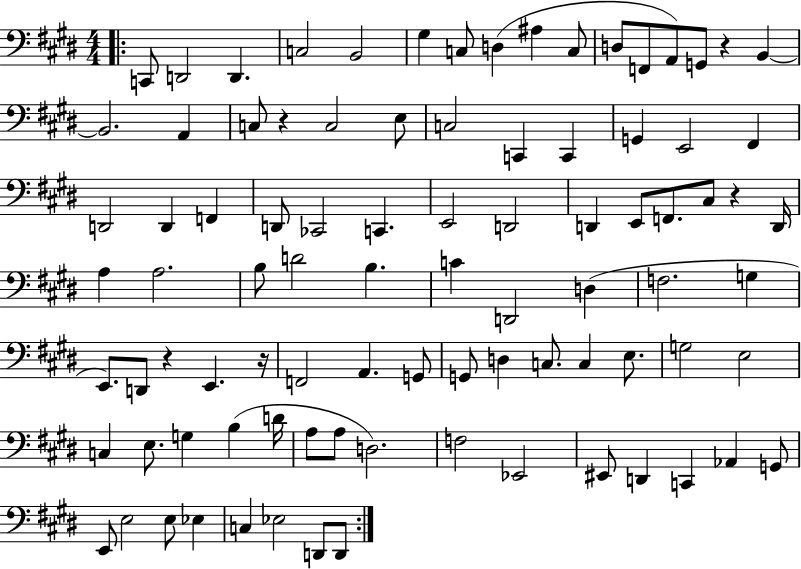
C2/e D2/h D2/q. C3/h B2/h G#3/q C3/e D3/q A#3/q C3/e D3/e F2/e A2/e G2/e R/q B2/q B2/h. A2/q C3/e R/q C3/h E3/e C3/h C2/q C2/q G2/q E2/h F#2/q D2/h D2/q F2/q D2/e Cb2/h C2/q. E2/h D2/h D2/q E2/e F2/e. C#3/e R/q D2/s A3/q A3/h. B3/e D4/h B3/q. C4/q D2/h D3/q F3/h. G3/q E2/e. D2/e R/q E2/q. R/s F2/h A2/q. G2/e G2/e D3/q C3/e. C3/q E3/e. G3/h E3/h C3/q E3/e. G3/q B3/q D4/s A3/e A3/e D3/h. F3/h Eb2/h E#2/e D2/q C2/q Ab2/q G2/e E2/e E3/h E3/e Eb3/q C3/q Eb3/h D2/e D2/e